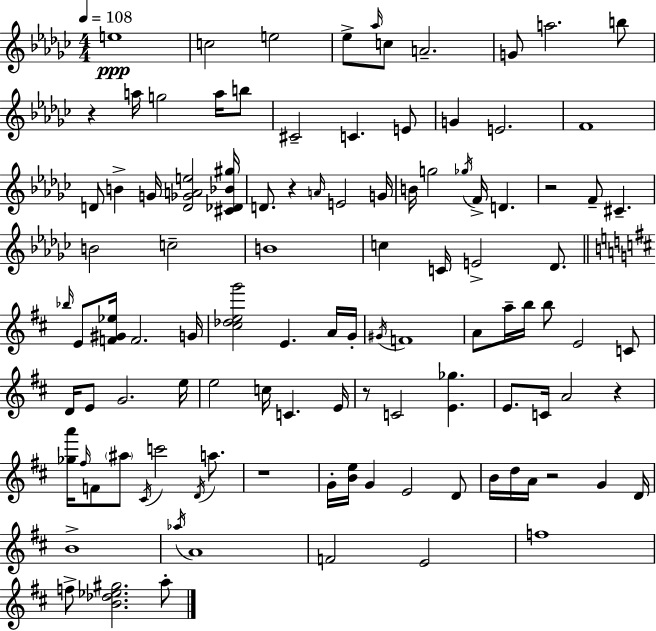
{
  \clef treble
  \numericTimeSignature
  \time 4/4
  \key ees \minor
  \tempo 4 = 108
  e''1\ppp | c''2 e''2 | ees''8-> \grace { aes''16 } c''8 a'2.-- | g'8 a''2. b''8 | \break r4 a''16 g''2 a''16 b''8 | cis'2-- c'4. e'8 | g'4 e'2. | f'1 | \break d'8 b'4-> g'16 <d' ges' a' e''>2 <cis' des' bes' gis''>16 | d'8. r4 \grace { a'16 } e'2 g'16 | b'16 g''2 \acciaccatura { ges''16 } f'16-> d'4. | r2 f'8-- cis'4.-- | \break b'2 c''2-- | b'1 | c''4 c'16 e'2-> des'8. | \bar "||" \break \key d \major \grace { bes''16 } e'8 <f' gis' ees''>16 f'2. g'16 | <cis'' des'' e'' g'''>2 e'4. a'16 g'16-. | \acciaccatura { gis'16 } f'1 | a'8 a''16-- b''16 b''8 e'2 c'8 | \break d'16 e'8 g'2. e''16 | e''2 c''16 c'4. e'16 | r8 c'2 <e' ges''>4. | e'8. c'16 a'2 r4 | \break <ges'' a'''>16 \grace { fis''16 } f'8 \parenthesize ais''8 \acciaccatura { cis'16 } c'''2 \acciaccatura { d'16 } a''8. | r1 | g'16-. <b' e''>16 g'4 e'2 d'8 | b'16 d''16 a'16 r2 g'4 d'16 | \break b'1-> | \acciaccatura { aes''16 } a'1 | f'2 e'2 | f''1 | \break f''8-> <b' des'' ees'' gis''>2. a''8-. | \bar "|."
}